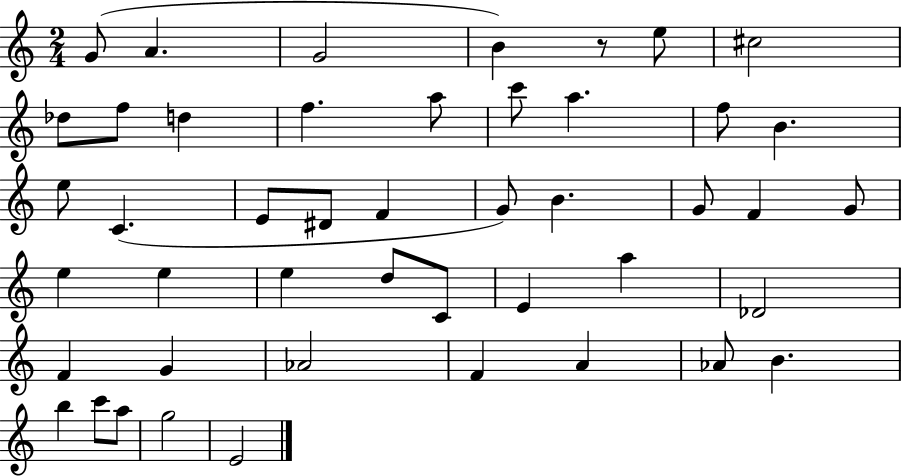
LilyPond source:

{
  \clef treble
  \numericTimeSignature
  \time 2/4
  \key c \major
  g'8( a'4. | g'2 | b'4) r8 e''8 | cis''2 | \break des''8 f''8 d''4 | f''4. a''8 | c'''8 a''4. | f''8 b'4. | \break e''8 c'4.( | e'8 dis'8 f'4 | g'8) b'4. | g'8 f'4 g'8 | \break e''4 e''4 | e''4 d''8 c'8 | e'4 a''4 | des'2 | \break f'4 g'4 | aes'2 | f'4 a'4 | aes'8 b'4. | \break b''4 c'''8 a''8 | g''2 | e'2 | \bar "|."
}